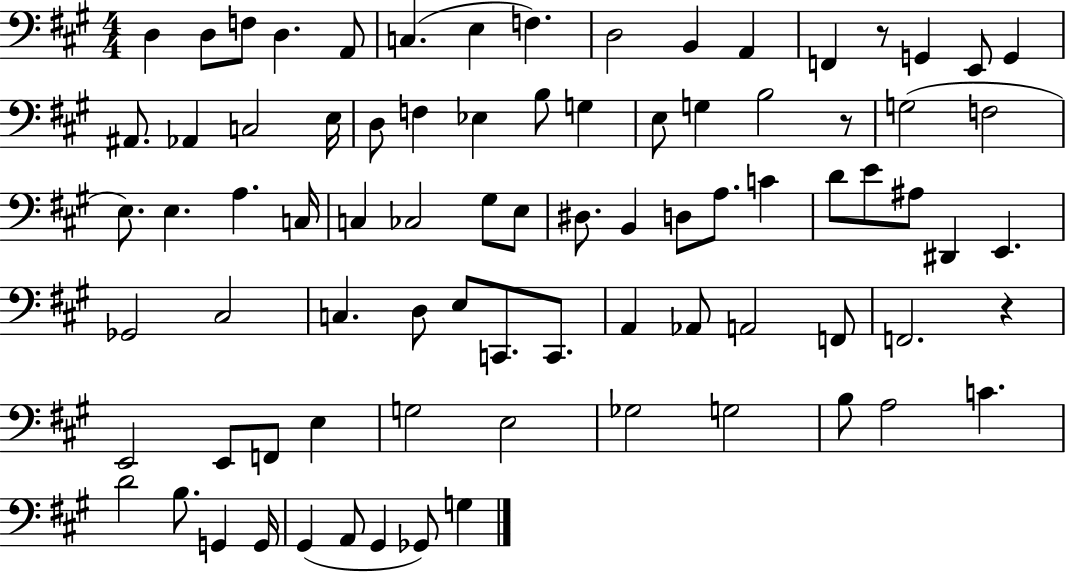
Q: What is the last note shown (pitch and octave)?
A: G3